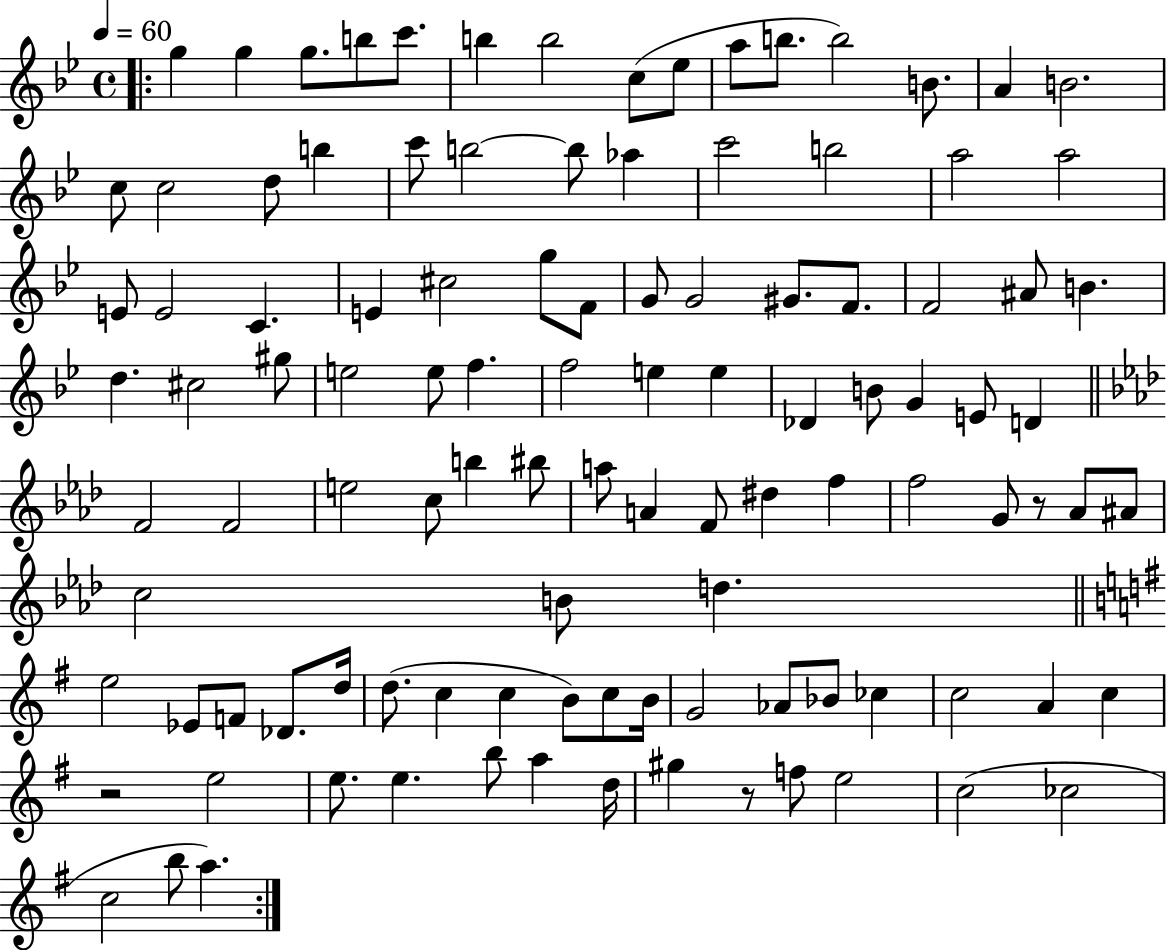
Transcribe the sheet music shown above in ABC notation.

X:1
T:
M:C
L:1/8
Q:1/4=60
K:Bb
|: g2 g2 g3/2 =b c'3/2 | =b2 =b4 (c e | a =b3/2 =b4) =B3/2 | A2 =B6 |
c c4 d =b2 | c' =b4- =b _a2 | c'4 =b4 | a4 a4 |
=E =E4 C3 | =E2 ^c4 g F | G G4 ^G3/2 F3/2 | F4 ^A =B3 |
d3 ^c4 ^g | =e4 =e f3 | f4 =e2 =e2 | _D2 =B G2 =E =D2 ||
K:Fm
F4 F4 | =e4 c =b2 ^b | =a =A2 F ^d2 f2 | f4 G z A ^A |
c4 =B =d3 ||
K:Em
e4 _E =F _D3/2 =d/2 | (d3/2 c2 c2 B) c B/2 | G4 _A _B _c2 | c4 A2 c2 |
z4 e4 | e3/2 e3 b a2 d/2 | ^g2 z =f e4 | (c4 _c4 |
c4 b a3) :|